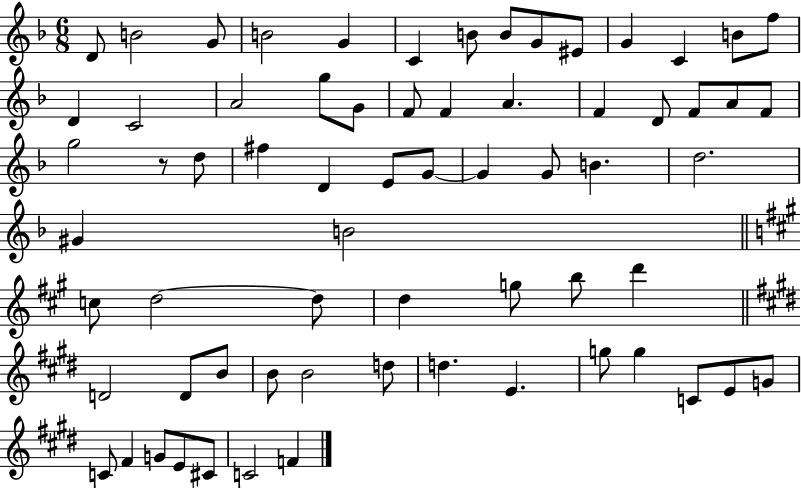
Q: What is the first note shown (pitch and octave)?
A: D4